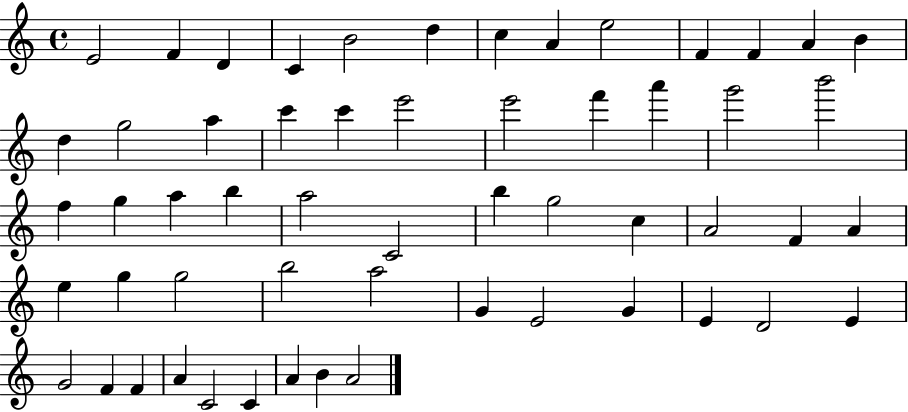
X:1
T:
M:C
L:1/8
K:C
E4 F2 D2 | C2 B4 d2 | c2 A2 e4 | F2 F2 A2 B2 |
d2 g4 a2 | c'2 c'2 e'4 | e'4 f'2 a'2 | g'4 b'4 |
f2 g2 a2 b2 | a4 C4 | b2 g4 c2 | A4 F2 A2 |
e2 g2 g4 | b4 a4 | G2 E4 G2 | E2 D4 E2 |
G4 F2 F2 | A2 C4 C2 | A2 B2 A4 |]